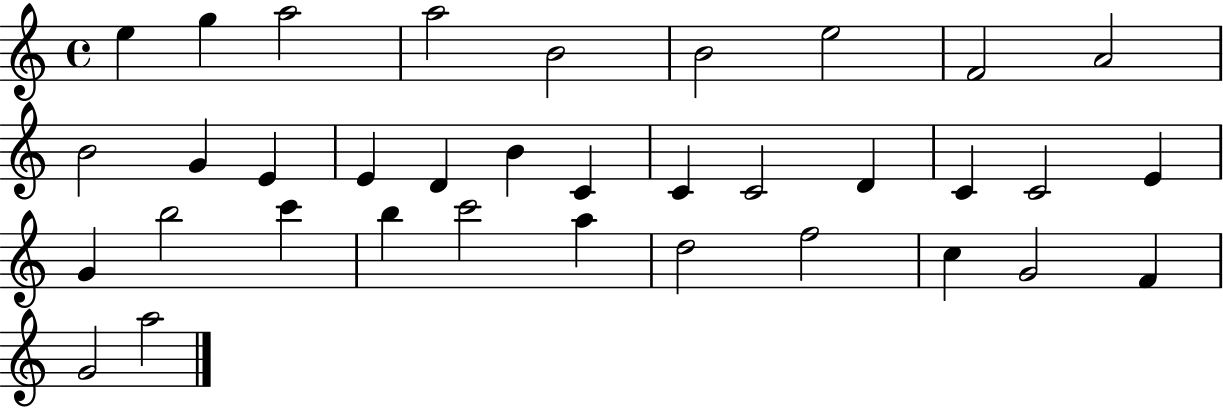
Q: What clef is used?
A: treble